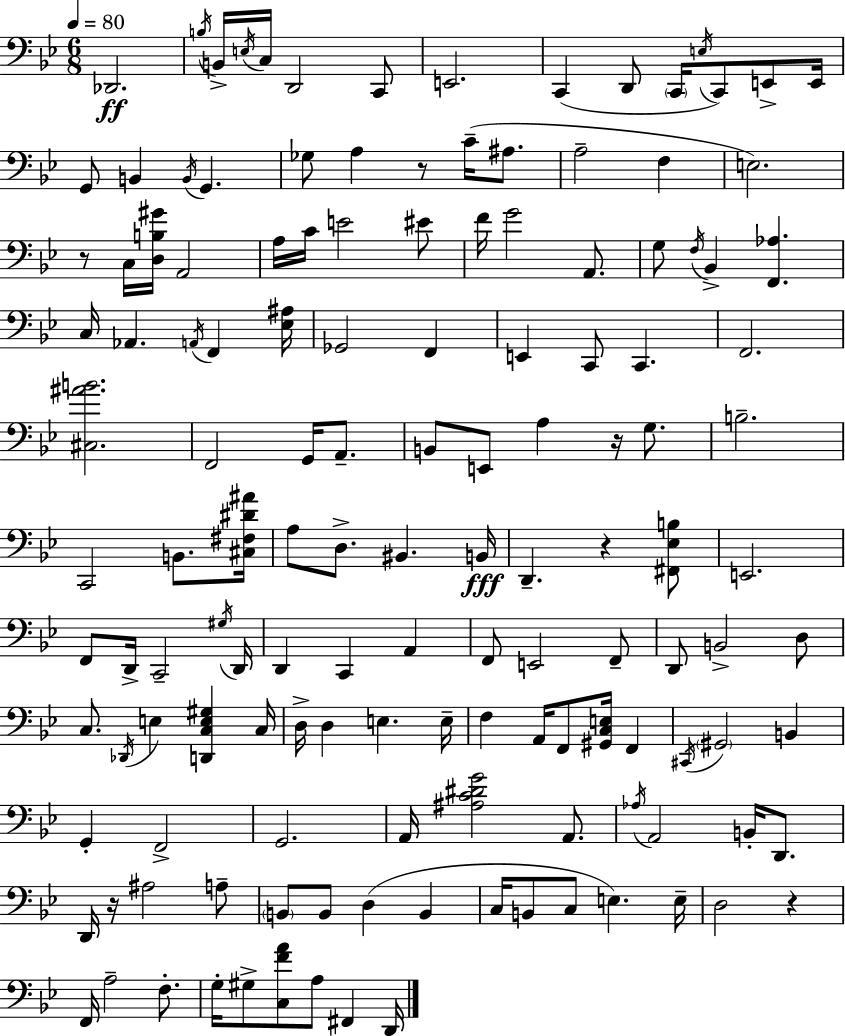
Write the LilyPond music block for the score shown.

{
  \clef bass
  \numericTimeSignature
  \time 6/8
  \key g \minor
  \tempo 4 = 80
  des,2.\ff | \acciaccatura { b16 } b,16-> \acciaccatura { e16 } c16 d,2 c,8 | e,2. | c,4( d,8 \parenthesize c,16 \acciaccatura { e16 }) c,8 e,8-> e,16 | \break g,8 b,4 \acciaccatura { b,16 } g,4. | ges8 a4 r8 c'16--( ais8. | a2-- f4 | e2.) | \break r8 c16 <d b gis'>16 a,2 | a16 c'16 e'2 eis'8 | f'16 g'2 a,8. | g8 \acciaccatura { f16 } bes,4-> <f, aes>4. | \break c16 aes,4. \acciaccatura { a,16 } f,4 <ees ais>16 | ges,2 f,4 | e,4 c,8 c,4. | f,2. | \break <cis ais' b'>2. | f,2 g,16 a,8.-- | b,8 e,8 a4 r16 g8. | b2.-- | \break c,2 b,8. <cis fis dis' ais'>16 | a8 d8.-> bis,4. b,16\fff | d,4.-- r4 <fis, ees b>8 | e,2. | \break f,8 d,16-> c,2-- \acciaccatura { gis16 } d,16 | d,4 c,4 a,4 | f,8 e,2 f,8-- | d,8 b,2-> d8 | \break c8. \acciaccatura { des,16 } e4 <d, c e gis>4 c16 | d16-> d4 e4. e16-- | f4 a,16 f,8 <gis, c e>16 f,4 | \acciaccatura { cis,16 } \parenthesize gis,2 b,4 | \break g,4-. f,2-> | g,2. | a,16 <ais c' dis' g'>2 a,8. | \acciaccatura { aes16 } a,2 b,16-. d,8. | \break d,16 r16 ais2 a8-- | \parenthesize b,8 b,8 d4( b,4 | c16 b,8 c8 e4.) e16-- | d2 r4 | \break f,16 a2-- f8.-. | g16-. gis8-> <c f' a'>8 a8 fis,4 d,16 | \bar "|."
}